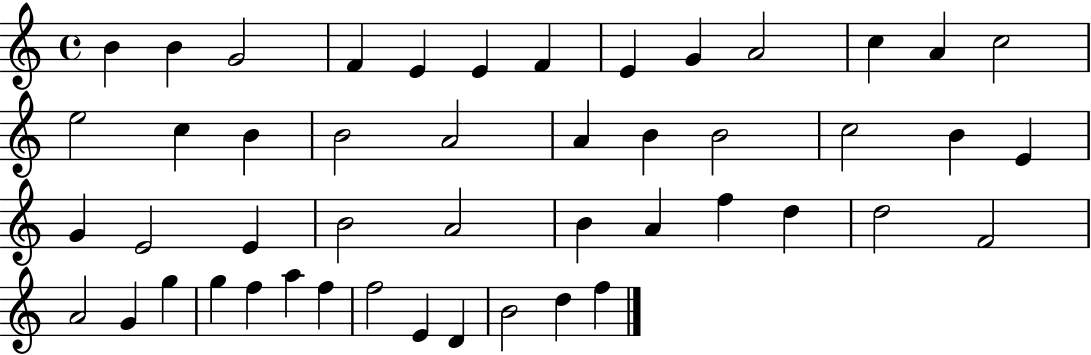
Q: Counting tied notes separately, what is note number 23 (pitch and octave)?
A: B4